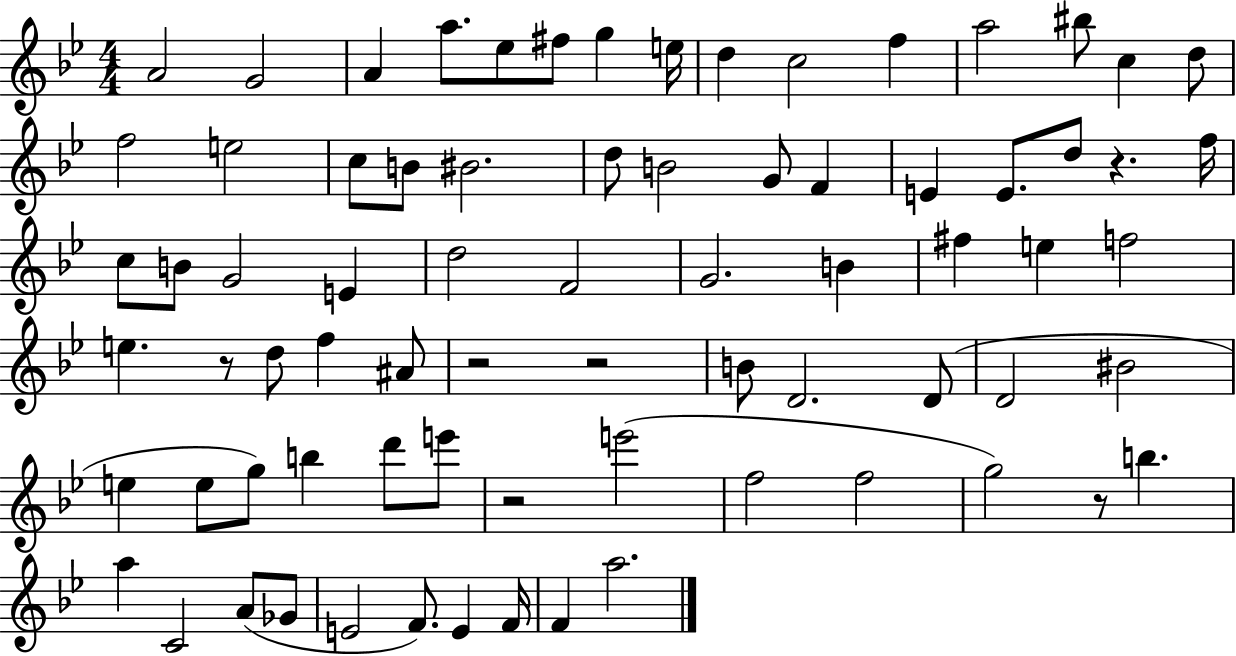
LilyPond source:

{
  \clef treble
  \numericTimeSignature
  \time 4/4
  \key bes \major
  a'2 g'2 | a'4 a''8. ees''8 fis''8 g''4 e''16 | d''4 c''2 f''4 | a''2 bis''8 c''4 d''8 | \break f''2 e''2 | c''8 b'8 bis'2. | d''8 b'2 g'8 f'4 | e'4 e'8. d''8 r4. f''16 | \break c''8 b'8 g'2 e'4 | d''2 f'2 | g'2. b'4 | fis''4 e''4 f''2 | \break e''4. r8 d''8 f''4 ais'8 | r2 r2 | b'8 d'2. d'8( | d'2 bis'2 | \break e''4 e''8 g''8) b''4 d'''8 e'''8 | r2 e'''2( | f''2 f''2 | g''2) r8 b''4. | \break a''4 c'2 a'8( ges'8 | e'2 f'8.) e'4 f'16 | f'4 a''2. | \bar "|."
}